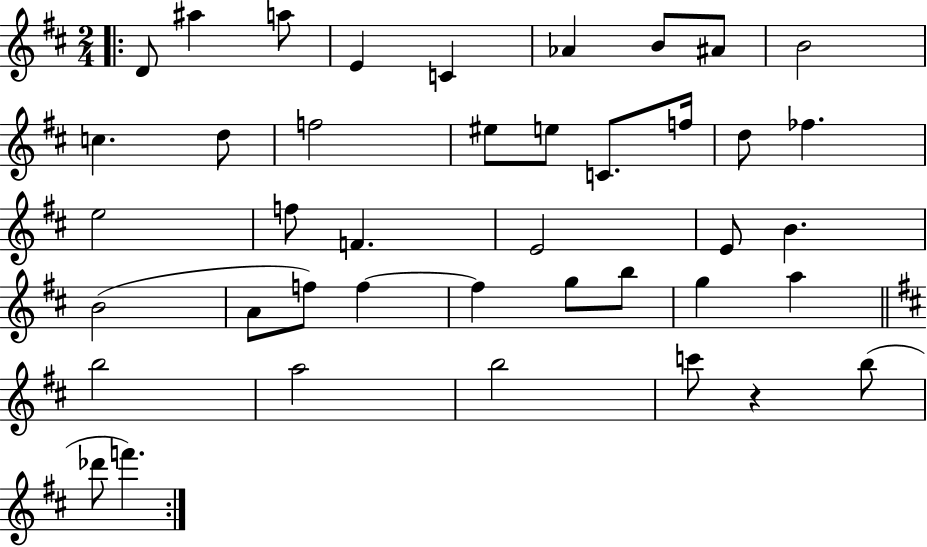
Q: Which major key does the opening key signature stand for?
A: D major